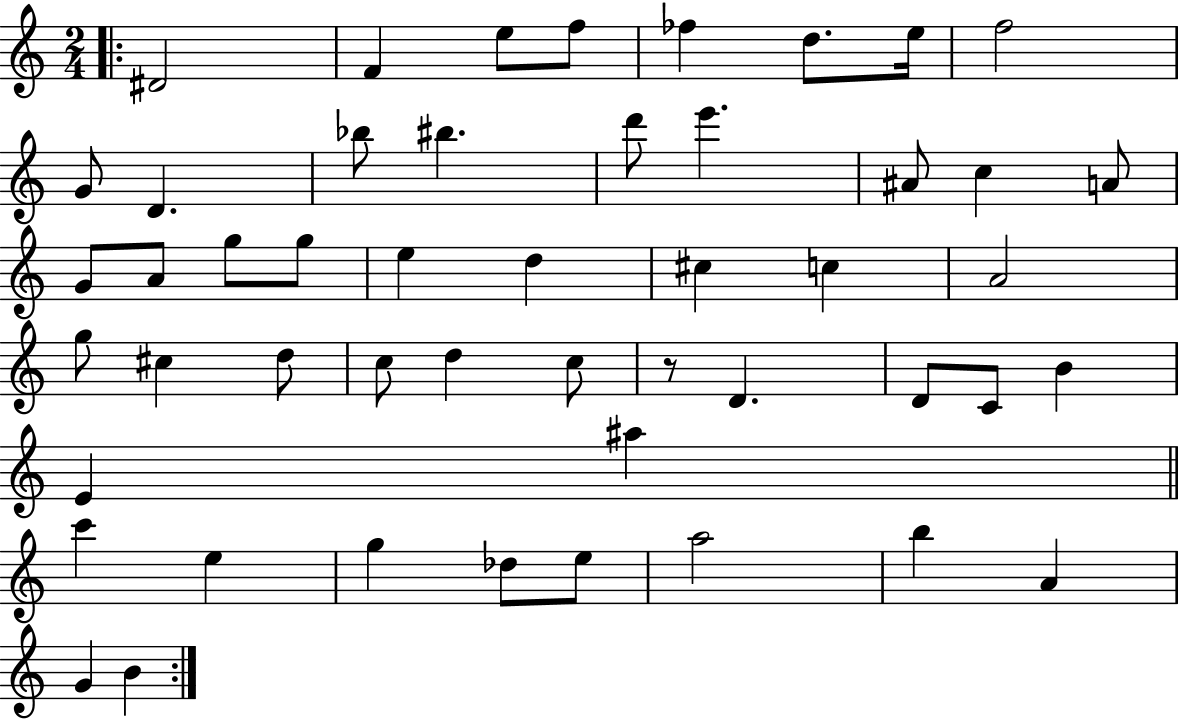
X:1
T:
M:2/4
L:1/8
K:C
|: ^D4 | F2 e f | _f2 d3/2 e/2 | f4 |
G D3 | _b ^b3 | d' e'3 | ^A c2 =A |
G A g g | e2 d2 | ^c2 =c2 | A4 |
g ^c2 d | c d2 c | z D3 | D C B2 |
E2 ^a2 ||
K:Am
c'2 e2 | g2 _d e | a4 | b2 A2 |
G2 B2 :|